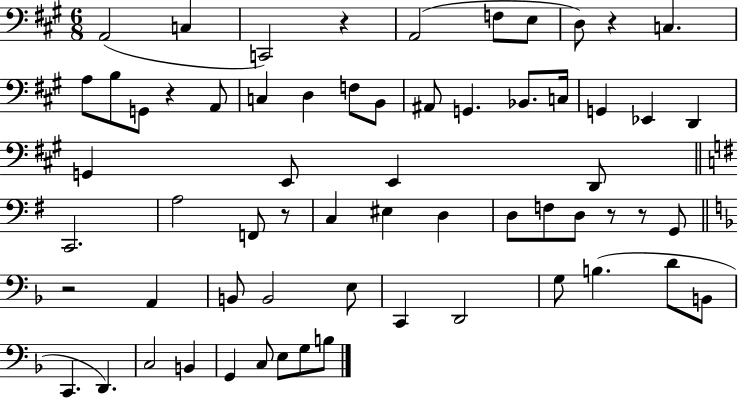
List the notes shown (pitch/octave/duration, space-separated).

A2/h C3/q C2/h R/q A2/h F3/e E3/e D3/e R/q C3/q. A3/e B3/e G2/e R/q A2/e C3/q D3/q F3/e B2/e A#2/e G2/q. Bb2/e. C3/s G2/q Eb2/q D2/q G2/q E2/e E2/q D2/e C2/h. A3/h F2/e R/e C3/q E#3/q D3/q D3/e F3/e D3/e R/e R/e G2/e R/h A2/q B2/e B2/h E3/e C2/q D2/h G3/e B3/q. D4/e B2/e C2/q. D2/q. C3/h B2/q G2/q C3/e E3/e G3/e B3/e